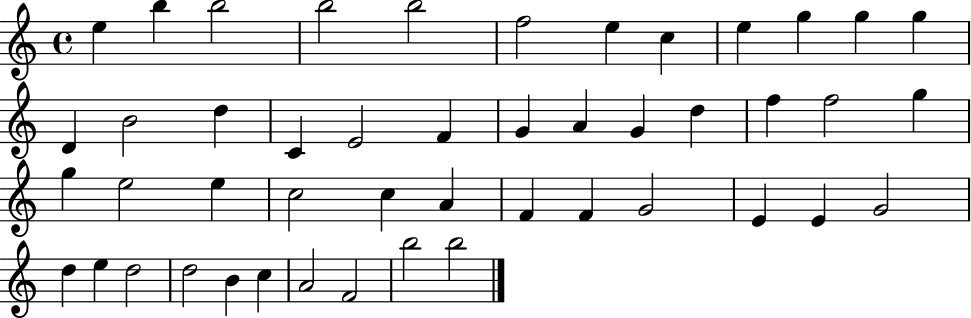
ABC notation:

X:1
T:
M:C
L:1/8
K:C
e2 b2 b4 | b4 b4 | f4 e2 c2 | e2 g2 g2 g2 |
D2 B4 d2 | C2 E4 F2 | G2 A2 G2 d2 | f2 f4 g2 |
g2 e4 e2 | c4 c2 A2 | F2 F2 G4 | E2 E2 G4 |
d2 e2 d4 | d4 B2 c2 | A4 F4 | b4 b4 |]